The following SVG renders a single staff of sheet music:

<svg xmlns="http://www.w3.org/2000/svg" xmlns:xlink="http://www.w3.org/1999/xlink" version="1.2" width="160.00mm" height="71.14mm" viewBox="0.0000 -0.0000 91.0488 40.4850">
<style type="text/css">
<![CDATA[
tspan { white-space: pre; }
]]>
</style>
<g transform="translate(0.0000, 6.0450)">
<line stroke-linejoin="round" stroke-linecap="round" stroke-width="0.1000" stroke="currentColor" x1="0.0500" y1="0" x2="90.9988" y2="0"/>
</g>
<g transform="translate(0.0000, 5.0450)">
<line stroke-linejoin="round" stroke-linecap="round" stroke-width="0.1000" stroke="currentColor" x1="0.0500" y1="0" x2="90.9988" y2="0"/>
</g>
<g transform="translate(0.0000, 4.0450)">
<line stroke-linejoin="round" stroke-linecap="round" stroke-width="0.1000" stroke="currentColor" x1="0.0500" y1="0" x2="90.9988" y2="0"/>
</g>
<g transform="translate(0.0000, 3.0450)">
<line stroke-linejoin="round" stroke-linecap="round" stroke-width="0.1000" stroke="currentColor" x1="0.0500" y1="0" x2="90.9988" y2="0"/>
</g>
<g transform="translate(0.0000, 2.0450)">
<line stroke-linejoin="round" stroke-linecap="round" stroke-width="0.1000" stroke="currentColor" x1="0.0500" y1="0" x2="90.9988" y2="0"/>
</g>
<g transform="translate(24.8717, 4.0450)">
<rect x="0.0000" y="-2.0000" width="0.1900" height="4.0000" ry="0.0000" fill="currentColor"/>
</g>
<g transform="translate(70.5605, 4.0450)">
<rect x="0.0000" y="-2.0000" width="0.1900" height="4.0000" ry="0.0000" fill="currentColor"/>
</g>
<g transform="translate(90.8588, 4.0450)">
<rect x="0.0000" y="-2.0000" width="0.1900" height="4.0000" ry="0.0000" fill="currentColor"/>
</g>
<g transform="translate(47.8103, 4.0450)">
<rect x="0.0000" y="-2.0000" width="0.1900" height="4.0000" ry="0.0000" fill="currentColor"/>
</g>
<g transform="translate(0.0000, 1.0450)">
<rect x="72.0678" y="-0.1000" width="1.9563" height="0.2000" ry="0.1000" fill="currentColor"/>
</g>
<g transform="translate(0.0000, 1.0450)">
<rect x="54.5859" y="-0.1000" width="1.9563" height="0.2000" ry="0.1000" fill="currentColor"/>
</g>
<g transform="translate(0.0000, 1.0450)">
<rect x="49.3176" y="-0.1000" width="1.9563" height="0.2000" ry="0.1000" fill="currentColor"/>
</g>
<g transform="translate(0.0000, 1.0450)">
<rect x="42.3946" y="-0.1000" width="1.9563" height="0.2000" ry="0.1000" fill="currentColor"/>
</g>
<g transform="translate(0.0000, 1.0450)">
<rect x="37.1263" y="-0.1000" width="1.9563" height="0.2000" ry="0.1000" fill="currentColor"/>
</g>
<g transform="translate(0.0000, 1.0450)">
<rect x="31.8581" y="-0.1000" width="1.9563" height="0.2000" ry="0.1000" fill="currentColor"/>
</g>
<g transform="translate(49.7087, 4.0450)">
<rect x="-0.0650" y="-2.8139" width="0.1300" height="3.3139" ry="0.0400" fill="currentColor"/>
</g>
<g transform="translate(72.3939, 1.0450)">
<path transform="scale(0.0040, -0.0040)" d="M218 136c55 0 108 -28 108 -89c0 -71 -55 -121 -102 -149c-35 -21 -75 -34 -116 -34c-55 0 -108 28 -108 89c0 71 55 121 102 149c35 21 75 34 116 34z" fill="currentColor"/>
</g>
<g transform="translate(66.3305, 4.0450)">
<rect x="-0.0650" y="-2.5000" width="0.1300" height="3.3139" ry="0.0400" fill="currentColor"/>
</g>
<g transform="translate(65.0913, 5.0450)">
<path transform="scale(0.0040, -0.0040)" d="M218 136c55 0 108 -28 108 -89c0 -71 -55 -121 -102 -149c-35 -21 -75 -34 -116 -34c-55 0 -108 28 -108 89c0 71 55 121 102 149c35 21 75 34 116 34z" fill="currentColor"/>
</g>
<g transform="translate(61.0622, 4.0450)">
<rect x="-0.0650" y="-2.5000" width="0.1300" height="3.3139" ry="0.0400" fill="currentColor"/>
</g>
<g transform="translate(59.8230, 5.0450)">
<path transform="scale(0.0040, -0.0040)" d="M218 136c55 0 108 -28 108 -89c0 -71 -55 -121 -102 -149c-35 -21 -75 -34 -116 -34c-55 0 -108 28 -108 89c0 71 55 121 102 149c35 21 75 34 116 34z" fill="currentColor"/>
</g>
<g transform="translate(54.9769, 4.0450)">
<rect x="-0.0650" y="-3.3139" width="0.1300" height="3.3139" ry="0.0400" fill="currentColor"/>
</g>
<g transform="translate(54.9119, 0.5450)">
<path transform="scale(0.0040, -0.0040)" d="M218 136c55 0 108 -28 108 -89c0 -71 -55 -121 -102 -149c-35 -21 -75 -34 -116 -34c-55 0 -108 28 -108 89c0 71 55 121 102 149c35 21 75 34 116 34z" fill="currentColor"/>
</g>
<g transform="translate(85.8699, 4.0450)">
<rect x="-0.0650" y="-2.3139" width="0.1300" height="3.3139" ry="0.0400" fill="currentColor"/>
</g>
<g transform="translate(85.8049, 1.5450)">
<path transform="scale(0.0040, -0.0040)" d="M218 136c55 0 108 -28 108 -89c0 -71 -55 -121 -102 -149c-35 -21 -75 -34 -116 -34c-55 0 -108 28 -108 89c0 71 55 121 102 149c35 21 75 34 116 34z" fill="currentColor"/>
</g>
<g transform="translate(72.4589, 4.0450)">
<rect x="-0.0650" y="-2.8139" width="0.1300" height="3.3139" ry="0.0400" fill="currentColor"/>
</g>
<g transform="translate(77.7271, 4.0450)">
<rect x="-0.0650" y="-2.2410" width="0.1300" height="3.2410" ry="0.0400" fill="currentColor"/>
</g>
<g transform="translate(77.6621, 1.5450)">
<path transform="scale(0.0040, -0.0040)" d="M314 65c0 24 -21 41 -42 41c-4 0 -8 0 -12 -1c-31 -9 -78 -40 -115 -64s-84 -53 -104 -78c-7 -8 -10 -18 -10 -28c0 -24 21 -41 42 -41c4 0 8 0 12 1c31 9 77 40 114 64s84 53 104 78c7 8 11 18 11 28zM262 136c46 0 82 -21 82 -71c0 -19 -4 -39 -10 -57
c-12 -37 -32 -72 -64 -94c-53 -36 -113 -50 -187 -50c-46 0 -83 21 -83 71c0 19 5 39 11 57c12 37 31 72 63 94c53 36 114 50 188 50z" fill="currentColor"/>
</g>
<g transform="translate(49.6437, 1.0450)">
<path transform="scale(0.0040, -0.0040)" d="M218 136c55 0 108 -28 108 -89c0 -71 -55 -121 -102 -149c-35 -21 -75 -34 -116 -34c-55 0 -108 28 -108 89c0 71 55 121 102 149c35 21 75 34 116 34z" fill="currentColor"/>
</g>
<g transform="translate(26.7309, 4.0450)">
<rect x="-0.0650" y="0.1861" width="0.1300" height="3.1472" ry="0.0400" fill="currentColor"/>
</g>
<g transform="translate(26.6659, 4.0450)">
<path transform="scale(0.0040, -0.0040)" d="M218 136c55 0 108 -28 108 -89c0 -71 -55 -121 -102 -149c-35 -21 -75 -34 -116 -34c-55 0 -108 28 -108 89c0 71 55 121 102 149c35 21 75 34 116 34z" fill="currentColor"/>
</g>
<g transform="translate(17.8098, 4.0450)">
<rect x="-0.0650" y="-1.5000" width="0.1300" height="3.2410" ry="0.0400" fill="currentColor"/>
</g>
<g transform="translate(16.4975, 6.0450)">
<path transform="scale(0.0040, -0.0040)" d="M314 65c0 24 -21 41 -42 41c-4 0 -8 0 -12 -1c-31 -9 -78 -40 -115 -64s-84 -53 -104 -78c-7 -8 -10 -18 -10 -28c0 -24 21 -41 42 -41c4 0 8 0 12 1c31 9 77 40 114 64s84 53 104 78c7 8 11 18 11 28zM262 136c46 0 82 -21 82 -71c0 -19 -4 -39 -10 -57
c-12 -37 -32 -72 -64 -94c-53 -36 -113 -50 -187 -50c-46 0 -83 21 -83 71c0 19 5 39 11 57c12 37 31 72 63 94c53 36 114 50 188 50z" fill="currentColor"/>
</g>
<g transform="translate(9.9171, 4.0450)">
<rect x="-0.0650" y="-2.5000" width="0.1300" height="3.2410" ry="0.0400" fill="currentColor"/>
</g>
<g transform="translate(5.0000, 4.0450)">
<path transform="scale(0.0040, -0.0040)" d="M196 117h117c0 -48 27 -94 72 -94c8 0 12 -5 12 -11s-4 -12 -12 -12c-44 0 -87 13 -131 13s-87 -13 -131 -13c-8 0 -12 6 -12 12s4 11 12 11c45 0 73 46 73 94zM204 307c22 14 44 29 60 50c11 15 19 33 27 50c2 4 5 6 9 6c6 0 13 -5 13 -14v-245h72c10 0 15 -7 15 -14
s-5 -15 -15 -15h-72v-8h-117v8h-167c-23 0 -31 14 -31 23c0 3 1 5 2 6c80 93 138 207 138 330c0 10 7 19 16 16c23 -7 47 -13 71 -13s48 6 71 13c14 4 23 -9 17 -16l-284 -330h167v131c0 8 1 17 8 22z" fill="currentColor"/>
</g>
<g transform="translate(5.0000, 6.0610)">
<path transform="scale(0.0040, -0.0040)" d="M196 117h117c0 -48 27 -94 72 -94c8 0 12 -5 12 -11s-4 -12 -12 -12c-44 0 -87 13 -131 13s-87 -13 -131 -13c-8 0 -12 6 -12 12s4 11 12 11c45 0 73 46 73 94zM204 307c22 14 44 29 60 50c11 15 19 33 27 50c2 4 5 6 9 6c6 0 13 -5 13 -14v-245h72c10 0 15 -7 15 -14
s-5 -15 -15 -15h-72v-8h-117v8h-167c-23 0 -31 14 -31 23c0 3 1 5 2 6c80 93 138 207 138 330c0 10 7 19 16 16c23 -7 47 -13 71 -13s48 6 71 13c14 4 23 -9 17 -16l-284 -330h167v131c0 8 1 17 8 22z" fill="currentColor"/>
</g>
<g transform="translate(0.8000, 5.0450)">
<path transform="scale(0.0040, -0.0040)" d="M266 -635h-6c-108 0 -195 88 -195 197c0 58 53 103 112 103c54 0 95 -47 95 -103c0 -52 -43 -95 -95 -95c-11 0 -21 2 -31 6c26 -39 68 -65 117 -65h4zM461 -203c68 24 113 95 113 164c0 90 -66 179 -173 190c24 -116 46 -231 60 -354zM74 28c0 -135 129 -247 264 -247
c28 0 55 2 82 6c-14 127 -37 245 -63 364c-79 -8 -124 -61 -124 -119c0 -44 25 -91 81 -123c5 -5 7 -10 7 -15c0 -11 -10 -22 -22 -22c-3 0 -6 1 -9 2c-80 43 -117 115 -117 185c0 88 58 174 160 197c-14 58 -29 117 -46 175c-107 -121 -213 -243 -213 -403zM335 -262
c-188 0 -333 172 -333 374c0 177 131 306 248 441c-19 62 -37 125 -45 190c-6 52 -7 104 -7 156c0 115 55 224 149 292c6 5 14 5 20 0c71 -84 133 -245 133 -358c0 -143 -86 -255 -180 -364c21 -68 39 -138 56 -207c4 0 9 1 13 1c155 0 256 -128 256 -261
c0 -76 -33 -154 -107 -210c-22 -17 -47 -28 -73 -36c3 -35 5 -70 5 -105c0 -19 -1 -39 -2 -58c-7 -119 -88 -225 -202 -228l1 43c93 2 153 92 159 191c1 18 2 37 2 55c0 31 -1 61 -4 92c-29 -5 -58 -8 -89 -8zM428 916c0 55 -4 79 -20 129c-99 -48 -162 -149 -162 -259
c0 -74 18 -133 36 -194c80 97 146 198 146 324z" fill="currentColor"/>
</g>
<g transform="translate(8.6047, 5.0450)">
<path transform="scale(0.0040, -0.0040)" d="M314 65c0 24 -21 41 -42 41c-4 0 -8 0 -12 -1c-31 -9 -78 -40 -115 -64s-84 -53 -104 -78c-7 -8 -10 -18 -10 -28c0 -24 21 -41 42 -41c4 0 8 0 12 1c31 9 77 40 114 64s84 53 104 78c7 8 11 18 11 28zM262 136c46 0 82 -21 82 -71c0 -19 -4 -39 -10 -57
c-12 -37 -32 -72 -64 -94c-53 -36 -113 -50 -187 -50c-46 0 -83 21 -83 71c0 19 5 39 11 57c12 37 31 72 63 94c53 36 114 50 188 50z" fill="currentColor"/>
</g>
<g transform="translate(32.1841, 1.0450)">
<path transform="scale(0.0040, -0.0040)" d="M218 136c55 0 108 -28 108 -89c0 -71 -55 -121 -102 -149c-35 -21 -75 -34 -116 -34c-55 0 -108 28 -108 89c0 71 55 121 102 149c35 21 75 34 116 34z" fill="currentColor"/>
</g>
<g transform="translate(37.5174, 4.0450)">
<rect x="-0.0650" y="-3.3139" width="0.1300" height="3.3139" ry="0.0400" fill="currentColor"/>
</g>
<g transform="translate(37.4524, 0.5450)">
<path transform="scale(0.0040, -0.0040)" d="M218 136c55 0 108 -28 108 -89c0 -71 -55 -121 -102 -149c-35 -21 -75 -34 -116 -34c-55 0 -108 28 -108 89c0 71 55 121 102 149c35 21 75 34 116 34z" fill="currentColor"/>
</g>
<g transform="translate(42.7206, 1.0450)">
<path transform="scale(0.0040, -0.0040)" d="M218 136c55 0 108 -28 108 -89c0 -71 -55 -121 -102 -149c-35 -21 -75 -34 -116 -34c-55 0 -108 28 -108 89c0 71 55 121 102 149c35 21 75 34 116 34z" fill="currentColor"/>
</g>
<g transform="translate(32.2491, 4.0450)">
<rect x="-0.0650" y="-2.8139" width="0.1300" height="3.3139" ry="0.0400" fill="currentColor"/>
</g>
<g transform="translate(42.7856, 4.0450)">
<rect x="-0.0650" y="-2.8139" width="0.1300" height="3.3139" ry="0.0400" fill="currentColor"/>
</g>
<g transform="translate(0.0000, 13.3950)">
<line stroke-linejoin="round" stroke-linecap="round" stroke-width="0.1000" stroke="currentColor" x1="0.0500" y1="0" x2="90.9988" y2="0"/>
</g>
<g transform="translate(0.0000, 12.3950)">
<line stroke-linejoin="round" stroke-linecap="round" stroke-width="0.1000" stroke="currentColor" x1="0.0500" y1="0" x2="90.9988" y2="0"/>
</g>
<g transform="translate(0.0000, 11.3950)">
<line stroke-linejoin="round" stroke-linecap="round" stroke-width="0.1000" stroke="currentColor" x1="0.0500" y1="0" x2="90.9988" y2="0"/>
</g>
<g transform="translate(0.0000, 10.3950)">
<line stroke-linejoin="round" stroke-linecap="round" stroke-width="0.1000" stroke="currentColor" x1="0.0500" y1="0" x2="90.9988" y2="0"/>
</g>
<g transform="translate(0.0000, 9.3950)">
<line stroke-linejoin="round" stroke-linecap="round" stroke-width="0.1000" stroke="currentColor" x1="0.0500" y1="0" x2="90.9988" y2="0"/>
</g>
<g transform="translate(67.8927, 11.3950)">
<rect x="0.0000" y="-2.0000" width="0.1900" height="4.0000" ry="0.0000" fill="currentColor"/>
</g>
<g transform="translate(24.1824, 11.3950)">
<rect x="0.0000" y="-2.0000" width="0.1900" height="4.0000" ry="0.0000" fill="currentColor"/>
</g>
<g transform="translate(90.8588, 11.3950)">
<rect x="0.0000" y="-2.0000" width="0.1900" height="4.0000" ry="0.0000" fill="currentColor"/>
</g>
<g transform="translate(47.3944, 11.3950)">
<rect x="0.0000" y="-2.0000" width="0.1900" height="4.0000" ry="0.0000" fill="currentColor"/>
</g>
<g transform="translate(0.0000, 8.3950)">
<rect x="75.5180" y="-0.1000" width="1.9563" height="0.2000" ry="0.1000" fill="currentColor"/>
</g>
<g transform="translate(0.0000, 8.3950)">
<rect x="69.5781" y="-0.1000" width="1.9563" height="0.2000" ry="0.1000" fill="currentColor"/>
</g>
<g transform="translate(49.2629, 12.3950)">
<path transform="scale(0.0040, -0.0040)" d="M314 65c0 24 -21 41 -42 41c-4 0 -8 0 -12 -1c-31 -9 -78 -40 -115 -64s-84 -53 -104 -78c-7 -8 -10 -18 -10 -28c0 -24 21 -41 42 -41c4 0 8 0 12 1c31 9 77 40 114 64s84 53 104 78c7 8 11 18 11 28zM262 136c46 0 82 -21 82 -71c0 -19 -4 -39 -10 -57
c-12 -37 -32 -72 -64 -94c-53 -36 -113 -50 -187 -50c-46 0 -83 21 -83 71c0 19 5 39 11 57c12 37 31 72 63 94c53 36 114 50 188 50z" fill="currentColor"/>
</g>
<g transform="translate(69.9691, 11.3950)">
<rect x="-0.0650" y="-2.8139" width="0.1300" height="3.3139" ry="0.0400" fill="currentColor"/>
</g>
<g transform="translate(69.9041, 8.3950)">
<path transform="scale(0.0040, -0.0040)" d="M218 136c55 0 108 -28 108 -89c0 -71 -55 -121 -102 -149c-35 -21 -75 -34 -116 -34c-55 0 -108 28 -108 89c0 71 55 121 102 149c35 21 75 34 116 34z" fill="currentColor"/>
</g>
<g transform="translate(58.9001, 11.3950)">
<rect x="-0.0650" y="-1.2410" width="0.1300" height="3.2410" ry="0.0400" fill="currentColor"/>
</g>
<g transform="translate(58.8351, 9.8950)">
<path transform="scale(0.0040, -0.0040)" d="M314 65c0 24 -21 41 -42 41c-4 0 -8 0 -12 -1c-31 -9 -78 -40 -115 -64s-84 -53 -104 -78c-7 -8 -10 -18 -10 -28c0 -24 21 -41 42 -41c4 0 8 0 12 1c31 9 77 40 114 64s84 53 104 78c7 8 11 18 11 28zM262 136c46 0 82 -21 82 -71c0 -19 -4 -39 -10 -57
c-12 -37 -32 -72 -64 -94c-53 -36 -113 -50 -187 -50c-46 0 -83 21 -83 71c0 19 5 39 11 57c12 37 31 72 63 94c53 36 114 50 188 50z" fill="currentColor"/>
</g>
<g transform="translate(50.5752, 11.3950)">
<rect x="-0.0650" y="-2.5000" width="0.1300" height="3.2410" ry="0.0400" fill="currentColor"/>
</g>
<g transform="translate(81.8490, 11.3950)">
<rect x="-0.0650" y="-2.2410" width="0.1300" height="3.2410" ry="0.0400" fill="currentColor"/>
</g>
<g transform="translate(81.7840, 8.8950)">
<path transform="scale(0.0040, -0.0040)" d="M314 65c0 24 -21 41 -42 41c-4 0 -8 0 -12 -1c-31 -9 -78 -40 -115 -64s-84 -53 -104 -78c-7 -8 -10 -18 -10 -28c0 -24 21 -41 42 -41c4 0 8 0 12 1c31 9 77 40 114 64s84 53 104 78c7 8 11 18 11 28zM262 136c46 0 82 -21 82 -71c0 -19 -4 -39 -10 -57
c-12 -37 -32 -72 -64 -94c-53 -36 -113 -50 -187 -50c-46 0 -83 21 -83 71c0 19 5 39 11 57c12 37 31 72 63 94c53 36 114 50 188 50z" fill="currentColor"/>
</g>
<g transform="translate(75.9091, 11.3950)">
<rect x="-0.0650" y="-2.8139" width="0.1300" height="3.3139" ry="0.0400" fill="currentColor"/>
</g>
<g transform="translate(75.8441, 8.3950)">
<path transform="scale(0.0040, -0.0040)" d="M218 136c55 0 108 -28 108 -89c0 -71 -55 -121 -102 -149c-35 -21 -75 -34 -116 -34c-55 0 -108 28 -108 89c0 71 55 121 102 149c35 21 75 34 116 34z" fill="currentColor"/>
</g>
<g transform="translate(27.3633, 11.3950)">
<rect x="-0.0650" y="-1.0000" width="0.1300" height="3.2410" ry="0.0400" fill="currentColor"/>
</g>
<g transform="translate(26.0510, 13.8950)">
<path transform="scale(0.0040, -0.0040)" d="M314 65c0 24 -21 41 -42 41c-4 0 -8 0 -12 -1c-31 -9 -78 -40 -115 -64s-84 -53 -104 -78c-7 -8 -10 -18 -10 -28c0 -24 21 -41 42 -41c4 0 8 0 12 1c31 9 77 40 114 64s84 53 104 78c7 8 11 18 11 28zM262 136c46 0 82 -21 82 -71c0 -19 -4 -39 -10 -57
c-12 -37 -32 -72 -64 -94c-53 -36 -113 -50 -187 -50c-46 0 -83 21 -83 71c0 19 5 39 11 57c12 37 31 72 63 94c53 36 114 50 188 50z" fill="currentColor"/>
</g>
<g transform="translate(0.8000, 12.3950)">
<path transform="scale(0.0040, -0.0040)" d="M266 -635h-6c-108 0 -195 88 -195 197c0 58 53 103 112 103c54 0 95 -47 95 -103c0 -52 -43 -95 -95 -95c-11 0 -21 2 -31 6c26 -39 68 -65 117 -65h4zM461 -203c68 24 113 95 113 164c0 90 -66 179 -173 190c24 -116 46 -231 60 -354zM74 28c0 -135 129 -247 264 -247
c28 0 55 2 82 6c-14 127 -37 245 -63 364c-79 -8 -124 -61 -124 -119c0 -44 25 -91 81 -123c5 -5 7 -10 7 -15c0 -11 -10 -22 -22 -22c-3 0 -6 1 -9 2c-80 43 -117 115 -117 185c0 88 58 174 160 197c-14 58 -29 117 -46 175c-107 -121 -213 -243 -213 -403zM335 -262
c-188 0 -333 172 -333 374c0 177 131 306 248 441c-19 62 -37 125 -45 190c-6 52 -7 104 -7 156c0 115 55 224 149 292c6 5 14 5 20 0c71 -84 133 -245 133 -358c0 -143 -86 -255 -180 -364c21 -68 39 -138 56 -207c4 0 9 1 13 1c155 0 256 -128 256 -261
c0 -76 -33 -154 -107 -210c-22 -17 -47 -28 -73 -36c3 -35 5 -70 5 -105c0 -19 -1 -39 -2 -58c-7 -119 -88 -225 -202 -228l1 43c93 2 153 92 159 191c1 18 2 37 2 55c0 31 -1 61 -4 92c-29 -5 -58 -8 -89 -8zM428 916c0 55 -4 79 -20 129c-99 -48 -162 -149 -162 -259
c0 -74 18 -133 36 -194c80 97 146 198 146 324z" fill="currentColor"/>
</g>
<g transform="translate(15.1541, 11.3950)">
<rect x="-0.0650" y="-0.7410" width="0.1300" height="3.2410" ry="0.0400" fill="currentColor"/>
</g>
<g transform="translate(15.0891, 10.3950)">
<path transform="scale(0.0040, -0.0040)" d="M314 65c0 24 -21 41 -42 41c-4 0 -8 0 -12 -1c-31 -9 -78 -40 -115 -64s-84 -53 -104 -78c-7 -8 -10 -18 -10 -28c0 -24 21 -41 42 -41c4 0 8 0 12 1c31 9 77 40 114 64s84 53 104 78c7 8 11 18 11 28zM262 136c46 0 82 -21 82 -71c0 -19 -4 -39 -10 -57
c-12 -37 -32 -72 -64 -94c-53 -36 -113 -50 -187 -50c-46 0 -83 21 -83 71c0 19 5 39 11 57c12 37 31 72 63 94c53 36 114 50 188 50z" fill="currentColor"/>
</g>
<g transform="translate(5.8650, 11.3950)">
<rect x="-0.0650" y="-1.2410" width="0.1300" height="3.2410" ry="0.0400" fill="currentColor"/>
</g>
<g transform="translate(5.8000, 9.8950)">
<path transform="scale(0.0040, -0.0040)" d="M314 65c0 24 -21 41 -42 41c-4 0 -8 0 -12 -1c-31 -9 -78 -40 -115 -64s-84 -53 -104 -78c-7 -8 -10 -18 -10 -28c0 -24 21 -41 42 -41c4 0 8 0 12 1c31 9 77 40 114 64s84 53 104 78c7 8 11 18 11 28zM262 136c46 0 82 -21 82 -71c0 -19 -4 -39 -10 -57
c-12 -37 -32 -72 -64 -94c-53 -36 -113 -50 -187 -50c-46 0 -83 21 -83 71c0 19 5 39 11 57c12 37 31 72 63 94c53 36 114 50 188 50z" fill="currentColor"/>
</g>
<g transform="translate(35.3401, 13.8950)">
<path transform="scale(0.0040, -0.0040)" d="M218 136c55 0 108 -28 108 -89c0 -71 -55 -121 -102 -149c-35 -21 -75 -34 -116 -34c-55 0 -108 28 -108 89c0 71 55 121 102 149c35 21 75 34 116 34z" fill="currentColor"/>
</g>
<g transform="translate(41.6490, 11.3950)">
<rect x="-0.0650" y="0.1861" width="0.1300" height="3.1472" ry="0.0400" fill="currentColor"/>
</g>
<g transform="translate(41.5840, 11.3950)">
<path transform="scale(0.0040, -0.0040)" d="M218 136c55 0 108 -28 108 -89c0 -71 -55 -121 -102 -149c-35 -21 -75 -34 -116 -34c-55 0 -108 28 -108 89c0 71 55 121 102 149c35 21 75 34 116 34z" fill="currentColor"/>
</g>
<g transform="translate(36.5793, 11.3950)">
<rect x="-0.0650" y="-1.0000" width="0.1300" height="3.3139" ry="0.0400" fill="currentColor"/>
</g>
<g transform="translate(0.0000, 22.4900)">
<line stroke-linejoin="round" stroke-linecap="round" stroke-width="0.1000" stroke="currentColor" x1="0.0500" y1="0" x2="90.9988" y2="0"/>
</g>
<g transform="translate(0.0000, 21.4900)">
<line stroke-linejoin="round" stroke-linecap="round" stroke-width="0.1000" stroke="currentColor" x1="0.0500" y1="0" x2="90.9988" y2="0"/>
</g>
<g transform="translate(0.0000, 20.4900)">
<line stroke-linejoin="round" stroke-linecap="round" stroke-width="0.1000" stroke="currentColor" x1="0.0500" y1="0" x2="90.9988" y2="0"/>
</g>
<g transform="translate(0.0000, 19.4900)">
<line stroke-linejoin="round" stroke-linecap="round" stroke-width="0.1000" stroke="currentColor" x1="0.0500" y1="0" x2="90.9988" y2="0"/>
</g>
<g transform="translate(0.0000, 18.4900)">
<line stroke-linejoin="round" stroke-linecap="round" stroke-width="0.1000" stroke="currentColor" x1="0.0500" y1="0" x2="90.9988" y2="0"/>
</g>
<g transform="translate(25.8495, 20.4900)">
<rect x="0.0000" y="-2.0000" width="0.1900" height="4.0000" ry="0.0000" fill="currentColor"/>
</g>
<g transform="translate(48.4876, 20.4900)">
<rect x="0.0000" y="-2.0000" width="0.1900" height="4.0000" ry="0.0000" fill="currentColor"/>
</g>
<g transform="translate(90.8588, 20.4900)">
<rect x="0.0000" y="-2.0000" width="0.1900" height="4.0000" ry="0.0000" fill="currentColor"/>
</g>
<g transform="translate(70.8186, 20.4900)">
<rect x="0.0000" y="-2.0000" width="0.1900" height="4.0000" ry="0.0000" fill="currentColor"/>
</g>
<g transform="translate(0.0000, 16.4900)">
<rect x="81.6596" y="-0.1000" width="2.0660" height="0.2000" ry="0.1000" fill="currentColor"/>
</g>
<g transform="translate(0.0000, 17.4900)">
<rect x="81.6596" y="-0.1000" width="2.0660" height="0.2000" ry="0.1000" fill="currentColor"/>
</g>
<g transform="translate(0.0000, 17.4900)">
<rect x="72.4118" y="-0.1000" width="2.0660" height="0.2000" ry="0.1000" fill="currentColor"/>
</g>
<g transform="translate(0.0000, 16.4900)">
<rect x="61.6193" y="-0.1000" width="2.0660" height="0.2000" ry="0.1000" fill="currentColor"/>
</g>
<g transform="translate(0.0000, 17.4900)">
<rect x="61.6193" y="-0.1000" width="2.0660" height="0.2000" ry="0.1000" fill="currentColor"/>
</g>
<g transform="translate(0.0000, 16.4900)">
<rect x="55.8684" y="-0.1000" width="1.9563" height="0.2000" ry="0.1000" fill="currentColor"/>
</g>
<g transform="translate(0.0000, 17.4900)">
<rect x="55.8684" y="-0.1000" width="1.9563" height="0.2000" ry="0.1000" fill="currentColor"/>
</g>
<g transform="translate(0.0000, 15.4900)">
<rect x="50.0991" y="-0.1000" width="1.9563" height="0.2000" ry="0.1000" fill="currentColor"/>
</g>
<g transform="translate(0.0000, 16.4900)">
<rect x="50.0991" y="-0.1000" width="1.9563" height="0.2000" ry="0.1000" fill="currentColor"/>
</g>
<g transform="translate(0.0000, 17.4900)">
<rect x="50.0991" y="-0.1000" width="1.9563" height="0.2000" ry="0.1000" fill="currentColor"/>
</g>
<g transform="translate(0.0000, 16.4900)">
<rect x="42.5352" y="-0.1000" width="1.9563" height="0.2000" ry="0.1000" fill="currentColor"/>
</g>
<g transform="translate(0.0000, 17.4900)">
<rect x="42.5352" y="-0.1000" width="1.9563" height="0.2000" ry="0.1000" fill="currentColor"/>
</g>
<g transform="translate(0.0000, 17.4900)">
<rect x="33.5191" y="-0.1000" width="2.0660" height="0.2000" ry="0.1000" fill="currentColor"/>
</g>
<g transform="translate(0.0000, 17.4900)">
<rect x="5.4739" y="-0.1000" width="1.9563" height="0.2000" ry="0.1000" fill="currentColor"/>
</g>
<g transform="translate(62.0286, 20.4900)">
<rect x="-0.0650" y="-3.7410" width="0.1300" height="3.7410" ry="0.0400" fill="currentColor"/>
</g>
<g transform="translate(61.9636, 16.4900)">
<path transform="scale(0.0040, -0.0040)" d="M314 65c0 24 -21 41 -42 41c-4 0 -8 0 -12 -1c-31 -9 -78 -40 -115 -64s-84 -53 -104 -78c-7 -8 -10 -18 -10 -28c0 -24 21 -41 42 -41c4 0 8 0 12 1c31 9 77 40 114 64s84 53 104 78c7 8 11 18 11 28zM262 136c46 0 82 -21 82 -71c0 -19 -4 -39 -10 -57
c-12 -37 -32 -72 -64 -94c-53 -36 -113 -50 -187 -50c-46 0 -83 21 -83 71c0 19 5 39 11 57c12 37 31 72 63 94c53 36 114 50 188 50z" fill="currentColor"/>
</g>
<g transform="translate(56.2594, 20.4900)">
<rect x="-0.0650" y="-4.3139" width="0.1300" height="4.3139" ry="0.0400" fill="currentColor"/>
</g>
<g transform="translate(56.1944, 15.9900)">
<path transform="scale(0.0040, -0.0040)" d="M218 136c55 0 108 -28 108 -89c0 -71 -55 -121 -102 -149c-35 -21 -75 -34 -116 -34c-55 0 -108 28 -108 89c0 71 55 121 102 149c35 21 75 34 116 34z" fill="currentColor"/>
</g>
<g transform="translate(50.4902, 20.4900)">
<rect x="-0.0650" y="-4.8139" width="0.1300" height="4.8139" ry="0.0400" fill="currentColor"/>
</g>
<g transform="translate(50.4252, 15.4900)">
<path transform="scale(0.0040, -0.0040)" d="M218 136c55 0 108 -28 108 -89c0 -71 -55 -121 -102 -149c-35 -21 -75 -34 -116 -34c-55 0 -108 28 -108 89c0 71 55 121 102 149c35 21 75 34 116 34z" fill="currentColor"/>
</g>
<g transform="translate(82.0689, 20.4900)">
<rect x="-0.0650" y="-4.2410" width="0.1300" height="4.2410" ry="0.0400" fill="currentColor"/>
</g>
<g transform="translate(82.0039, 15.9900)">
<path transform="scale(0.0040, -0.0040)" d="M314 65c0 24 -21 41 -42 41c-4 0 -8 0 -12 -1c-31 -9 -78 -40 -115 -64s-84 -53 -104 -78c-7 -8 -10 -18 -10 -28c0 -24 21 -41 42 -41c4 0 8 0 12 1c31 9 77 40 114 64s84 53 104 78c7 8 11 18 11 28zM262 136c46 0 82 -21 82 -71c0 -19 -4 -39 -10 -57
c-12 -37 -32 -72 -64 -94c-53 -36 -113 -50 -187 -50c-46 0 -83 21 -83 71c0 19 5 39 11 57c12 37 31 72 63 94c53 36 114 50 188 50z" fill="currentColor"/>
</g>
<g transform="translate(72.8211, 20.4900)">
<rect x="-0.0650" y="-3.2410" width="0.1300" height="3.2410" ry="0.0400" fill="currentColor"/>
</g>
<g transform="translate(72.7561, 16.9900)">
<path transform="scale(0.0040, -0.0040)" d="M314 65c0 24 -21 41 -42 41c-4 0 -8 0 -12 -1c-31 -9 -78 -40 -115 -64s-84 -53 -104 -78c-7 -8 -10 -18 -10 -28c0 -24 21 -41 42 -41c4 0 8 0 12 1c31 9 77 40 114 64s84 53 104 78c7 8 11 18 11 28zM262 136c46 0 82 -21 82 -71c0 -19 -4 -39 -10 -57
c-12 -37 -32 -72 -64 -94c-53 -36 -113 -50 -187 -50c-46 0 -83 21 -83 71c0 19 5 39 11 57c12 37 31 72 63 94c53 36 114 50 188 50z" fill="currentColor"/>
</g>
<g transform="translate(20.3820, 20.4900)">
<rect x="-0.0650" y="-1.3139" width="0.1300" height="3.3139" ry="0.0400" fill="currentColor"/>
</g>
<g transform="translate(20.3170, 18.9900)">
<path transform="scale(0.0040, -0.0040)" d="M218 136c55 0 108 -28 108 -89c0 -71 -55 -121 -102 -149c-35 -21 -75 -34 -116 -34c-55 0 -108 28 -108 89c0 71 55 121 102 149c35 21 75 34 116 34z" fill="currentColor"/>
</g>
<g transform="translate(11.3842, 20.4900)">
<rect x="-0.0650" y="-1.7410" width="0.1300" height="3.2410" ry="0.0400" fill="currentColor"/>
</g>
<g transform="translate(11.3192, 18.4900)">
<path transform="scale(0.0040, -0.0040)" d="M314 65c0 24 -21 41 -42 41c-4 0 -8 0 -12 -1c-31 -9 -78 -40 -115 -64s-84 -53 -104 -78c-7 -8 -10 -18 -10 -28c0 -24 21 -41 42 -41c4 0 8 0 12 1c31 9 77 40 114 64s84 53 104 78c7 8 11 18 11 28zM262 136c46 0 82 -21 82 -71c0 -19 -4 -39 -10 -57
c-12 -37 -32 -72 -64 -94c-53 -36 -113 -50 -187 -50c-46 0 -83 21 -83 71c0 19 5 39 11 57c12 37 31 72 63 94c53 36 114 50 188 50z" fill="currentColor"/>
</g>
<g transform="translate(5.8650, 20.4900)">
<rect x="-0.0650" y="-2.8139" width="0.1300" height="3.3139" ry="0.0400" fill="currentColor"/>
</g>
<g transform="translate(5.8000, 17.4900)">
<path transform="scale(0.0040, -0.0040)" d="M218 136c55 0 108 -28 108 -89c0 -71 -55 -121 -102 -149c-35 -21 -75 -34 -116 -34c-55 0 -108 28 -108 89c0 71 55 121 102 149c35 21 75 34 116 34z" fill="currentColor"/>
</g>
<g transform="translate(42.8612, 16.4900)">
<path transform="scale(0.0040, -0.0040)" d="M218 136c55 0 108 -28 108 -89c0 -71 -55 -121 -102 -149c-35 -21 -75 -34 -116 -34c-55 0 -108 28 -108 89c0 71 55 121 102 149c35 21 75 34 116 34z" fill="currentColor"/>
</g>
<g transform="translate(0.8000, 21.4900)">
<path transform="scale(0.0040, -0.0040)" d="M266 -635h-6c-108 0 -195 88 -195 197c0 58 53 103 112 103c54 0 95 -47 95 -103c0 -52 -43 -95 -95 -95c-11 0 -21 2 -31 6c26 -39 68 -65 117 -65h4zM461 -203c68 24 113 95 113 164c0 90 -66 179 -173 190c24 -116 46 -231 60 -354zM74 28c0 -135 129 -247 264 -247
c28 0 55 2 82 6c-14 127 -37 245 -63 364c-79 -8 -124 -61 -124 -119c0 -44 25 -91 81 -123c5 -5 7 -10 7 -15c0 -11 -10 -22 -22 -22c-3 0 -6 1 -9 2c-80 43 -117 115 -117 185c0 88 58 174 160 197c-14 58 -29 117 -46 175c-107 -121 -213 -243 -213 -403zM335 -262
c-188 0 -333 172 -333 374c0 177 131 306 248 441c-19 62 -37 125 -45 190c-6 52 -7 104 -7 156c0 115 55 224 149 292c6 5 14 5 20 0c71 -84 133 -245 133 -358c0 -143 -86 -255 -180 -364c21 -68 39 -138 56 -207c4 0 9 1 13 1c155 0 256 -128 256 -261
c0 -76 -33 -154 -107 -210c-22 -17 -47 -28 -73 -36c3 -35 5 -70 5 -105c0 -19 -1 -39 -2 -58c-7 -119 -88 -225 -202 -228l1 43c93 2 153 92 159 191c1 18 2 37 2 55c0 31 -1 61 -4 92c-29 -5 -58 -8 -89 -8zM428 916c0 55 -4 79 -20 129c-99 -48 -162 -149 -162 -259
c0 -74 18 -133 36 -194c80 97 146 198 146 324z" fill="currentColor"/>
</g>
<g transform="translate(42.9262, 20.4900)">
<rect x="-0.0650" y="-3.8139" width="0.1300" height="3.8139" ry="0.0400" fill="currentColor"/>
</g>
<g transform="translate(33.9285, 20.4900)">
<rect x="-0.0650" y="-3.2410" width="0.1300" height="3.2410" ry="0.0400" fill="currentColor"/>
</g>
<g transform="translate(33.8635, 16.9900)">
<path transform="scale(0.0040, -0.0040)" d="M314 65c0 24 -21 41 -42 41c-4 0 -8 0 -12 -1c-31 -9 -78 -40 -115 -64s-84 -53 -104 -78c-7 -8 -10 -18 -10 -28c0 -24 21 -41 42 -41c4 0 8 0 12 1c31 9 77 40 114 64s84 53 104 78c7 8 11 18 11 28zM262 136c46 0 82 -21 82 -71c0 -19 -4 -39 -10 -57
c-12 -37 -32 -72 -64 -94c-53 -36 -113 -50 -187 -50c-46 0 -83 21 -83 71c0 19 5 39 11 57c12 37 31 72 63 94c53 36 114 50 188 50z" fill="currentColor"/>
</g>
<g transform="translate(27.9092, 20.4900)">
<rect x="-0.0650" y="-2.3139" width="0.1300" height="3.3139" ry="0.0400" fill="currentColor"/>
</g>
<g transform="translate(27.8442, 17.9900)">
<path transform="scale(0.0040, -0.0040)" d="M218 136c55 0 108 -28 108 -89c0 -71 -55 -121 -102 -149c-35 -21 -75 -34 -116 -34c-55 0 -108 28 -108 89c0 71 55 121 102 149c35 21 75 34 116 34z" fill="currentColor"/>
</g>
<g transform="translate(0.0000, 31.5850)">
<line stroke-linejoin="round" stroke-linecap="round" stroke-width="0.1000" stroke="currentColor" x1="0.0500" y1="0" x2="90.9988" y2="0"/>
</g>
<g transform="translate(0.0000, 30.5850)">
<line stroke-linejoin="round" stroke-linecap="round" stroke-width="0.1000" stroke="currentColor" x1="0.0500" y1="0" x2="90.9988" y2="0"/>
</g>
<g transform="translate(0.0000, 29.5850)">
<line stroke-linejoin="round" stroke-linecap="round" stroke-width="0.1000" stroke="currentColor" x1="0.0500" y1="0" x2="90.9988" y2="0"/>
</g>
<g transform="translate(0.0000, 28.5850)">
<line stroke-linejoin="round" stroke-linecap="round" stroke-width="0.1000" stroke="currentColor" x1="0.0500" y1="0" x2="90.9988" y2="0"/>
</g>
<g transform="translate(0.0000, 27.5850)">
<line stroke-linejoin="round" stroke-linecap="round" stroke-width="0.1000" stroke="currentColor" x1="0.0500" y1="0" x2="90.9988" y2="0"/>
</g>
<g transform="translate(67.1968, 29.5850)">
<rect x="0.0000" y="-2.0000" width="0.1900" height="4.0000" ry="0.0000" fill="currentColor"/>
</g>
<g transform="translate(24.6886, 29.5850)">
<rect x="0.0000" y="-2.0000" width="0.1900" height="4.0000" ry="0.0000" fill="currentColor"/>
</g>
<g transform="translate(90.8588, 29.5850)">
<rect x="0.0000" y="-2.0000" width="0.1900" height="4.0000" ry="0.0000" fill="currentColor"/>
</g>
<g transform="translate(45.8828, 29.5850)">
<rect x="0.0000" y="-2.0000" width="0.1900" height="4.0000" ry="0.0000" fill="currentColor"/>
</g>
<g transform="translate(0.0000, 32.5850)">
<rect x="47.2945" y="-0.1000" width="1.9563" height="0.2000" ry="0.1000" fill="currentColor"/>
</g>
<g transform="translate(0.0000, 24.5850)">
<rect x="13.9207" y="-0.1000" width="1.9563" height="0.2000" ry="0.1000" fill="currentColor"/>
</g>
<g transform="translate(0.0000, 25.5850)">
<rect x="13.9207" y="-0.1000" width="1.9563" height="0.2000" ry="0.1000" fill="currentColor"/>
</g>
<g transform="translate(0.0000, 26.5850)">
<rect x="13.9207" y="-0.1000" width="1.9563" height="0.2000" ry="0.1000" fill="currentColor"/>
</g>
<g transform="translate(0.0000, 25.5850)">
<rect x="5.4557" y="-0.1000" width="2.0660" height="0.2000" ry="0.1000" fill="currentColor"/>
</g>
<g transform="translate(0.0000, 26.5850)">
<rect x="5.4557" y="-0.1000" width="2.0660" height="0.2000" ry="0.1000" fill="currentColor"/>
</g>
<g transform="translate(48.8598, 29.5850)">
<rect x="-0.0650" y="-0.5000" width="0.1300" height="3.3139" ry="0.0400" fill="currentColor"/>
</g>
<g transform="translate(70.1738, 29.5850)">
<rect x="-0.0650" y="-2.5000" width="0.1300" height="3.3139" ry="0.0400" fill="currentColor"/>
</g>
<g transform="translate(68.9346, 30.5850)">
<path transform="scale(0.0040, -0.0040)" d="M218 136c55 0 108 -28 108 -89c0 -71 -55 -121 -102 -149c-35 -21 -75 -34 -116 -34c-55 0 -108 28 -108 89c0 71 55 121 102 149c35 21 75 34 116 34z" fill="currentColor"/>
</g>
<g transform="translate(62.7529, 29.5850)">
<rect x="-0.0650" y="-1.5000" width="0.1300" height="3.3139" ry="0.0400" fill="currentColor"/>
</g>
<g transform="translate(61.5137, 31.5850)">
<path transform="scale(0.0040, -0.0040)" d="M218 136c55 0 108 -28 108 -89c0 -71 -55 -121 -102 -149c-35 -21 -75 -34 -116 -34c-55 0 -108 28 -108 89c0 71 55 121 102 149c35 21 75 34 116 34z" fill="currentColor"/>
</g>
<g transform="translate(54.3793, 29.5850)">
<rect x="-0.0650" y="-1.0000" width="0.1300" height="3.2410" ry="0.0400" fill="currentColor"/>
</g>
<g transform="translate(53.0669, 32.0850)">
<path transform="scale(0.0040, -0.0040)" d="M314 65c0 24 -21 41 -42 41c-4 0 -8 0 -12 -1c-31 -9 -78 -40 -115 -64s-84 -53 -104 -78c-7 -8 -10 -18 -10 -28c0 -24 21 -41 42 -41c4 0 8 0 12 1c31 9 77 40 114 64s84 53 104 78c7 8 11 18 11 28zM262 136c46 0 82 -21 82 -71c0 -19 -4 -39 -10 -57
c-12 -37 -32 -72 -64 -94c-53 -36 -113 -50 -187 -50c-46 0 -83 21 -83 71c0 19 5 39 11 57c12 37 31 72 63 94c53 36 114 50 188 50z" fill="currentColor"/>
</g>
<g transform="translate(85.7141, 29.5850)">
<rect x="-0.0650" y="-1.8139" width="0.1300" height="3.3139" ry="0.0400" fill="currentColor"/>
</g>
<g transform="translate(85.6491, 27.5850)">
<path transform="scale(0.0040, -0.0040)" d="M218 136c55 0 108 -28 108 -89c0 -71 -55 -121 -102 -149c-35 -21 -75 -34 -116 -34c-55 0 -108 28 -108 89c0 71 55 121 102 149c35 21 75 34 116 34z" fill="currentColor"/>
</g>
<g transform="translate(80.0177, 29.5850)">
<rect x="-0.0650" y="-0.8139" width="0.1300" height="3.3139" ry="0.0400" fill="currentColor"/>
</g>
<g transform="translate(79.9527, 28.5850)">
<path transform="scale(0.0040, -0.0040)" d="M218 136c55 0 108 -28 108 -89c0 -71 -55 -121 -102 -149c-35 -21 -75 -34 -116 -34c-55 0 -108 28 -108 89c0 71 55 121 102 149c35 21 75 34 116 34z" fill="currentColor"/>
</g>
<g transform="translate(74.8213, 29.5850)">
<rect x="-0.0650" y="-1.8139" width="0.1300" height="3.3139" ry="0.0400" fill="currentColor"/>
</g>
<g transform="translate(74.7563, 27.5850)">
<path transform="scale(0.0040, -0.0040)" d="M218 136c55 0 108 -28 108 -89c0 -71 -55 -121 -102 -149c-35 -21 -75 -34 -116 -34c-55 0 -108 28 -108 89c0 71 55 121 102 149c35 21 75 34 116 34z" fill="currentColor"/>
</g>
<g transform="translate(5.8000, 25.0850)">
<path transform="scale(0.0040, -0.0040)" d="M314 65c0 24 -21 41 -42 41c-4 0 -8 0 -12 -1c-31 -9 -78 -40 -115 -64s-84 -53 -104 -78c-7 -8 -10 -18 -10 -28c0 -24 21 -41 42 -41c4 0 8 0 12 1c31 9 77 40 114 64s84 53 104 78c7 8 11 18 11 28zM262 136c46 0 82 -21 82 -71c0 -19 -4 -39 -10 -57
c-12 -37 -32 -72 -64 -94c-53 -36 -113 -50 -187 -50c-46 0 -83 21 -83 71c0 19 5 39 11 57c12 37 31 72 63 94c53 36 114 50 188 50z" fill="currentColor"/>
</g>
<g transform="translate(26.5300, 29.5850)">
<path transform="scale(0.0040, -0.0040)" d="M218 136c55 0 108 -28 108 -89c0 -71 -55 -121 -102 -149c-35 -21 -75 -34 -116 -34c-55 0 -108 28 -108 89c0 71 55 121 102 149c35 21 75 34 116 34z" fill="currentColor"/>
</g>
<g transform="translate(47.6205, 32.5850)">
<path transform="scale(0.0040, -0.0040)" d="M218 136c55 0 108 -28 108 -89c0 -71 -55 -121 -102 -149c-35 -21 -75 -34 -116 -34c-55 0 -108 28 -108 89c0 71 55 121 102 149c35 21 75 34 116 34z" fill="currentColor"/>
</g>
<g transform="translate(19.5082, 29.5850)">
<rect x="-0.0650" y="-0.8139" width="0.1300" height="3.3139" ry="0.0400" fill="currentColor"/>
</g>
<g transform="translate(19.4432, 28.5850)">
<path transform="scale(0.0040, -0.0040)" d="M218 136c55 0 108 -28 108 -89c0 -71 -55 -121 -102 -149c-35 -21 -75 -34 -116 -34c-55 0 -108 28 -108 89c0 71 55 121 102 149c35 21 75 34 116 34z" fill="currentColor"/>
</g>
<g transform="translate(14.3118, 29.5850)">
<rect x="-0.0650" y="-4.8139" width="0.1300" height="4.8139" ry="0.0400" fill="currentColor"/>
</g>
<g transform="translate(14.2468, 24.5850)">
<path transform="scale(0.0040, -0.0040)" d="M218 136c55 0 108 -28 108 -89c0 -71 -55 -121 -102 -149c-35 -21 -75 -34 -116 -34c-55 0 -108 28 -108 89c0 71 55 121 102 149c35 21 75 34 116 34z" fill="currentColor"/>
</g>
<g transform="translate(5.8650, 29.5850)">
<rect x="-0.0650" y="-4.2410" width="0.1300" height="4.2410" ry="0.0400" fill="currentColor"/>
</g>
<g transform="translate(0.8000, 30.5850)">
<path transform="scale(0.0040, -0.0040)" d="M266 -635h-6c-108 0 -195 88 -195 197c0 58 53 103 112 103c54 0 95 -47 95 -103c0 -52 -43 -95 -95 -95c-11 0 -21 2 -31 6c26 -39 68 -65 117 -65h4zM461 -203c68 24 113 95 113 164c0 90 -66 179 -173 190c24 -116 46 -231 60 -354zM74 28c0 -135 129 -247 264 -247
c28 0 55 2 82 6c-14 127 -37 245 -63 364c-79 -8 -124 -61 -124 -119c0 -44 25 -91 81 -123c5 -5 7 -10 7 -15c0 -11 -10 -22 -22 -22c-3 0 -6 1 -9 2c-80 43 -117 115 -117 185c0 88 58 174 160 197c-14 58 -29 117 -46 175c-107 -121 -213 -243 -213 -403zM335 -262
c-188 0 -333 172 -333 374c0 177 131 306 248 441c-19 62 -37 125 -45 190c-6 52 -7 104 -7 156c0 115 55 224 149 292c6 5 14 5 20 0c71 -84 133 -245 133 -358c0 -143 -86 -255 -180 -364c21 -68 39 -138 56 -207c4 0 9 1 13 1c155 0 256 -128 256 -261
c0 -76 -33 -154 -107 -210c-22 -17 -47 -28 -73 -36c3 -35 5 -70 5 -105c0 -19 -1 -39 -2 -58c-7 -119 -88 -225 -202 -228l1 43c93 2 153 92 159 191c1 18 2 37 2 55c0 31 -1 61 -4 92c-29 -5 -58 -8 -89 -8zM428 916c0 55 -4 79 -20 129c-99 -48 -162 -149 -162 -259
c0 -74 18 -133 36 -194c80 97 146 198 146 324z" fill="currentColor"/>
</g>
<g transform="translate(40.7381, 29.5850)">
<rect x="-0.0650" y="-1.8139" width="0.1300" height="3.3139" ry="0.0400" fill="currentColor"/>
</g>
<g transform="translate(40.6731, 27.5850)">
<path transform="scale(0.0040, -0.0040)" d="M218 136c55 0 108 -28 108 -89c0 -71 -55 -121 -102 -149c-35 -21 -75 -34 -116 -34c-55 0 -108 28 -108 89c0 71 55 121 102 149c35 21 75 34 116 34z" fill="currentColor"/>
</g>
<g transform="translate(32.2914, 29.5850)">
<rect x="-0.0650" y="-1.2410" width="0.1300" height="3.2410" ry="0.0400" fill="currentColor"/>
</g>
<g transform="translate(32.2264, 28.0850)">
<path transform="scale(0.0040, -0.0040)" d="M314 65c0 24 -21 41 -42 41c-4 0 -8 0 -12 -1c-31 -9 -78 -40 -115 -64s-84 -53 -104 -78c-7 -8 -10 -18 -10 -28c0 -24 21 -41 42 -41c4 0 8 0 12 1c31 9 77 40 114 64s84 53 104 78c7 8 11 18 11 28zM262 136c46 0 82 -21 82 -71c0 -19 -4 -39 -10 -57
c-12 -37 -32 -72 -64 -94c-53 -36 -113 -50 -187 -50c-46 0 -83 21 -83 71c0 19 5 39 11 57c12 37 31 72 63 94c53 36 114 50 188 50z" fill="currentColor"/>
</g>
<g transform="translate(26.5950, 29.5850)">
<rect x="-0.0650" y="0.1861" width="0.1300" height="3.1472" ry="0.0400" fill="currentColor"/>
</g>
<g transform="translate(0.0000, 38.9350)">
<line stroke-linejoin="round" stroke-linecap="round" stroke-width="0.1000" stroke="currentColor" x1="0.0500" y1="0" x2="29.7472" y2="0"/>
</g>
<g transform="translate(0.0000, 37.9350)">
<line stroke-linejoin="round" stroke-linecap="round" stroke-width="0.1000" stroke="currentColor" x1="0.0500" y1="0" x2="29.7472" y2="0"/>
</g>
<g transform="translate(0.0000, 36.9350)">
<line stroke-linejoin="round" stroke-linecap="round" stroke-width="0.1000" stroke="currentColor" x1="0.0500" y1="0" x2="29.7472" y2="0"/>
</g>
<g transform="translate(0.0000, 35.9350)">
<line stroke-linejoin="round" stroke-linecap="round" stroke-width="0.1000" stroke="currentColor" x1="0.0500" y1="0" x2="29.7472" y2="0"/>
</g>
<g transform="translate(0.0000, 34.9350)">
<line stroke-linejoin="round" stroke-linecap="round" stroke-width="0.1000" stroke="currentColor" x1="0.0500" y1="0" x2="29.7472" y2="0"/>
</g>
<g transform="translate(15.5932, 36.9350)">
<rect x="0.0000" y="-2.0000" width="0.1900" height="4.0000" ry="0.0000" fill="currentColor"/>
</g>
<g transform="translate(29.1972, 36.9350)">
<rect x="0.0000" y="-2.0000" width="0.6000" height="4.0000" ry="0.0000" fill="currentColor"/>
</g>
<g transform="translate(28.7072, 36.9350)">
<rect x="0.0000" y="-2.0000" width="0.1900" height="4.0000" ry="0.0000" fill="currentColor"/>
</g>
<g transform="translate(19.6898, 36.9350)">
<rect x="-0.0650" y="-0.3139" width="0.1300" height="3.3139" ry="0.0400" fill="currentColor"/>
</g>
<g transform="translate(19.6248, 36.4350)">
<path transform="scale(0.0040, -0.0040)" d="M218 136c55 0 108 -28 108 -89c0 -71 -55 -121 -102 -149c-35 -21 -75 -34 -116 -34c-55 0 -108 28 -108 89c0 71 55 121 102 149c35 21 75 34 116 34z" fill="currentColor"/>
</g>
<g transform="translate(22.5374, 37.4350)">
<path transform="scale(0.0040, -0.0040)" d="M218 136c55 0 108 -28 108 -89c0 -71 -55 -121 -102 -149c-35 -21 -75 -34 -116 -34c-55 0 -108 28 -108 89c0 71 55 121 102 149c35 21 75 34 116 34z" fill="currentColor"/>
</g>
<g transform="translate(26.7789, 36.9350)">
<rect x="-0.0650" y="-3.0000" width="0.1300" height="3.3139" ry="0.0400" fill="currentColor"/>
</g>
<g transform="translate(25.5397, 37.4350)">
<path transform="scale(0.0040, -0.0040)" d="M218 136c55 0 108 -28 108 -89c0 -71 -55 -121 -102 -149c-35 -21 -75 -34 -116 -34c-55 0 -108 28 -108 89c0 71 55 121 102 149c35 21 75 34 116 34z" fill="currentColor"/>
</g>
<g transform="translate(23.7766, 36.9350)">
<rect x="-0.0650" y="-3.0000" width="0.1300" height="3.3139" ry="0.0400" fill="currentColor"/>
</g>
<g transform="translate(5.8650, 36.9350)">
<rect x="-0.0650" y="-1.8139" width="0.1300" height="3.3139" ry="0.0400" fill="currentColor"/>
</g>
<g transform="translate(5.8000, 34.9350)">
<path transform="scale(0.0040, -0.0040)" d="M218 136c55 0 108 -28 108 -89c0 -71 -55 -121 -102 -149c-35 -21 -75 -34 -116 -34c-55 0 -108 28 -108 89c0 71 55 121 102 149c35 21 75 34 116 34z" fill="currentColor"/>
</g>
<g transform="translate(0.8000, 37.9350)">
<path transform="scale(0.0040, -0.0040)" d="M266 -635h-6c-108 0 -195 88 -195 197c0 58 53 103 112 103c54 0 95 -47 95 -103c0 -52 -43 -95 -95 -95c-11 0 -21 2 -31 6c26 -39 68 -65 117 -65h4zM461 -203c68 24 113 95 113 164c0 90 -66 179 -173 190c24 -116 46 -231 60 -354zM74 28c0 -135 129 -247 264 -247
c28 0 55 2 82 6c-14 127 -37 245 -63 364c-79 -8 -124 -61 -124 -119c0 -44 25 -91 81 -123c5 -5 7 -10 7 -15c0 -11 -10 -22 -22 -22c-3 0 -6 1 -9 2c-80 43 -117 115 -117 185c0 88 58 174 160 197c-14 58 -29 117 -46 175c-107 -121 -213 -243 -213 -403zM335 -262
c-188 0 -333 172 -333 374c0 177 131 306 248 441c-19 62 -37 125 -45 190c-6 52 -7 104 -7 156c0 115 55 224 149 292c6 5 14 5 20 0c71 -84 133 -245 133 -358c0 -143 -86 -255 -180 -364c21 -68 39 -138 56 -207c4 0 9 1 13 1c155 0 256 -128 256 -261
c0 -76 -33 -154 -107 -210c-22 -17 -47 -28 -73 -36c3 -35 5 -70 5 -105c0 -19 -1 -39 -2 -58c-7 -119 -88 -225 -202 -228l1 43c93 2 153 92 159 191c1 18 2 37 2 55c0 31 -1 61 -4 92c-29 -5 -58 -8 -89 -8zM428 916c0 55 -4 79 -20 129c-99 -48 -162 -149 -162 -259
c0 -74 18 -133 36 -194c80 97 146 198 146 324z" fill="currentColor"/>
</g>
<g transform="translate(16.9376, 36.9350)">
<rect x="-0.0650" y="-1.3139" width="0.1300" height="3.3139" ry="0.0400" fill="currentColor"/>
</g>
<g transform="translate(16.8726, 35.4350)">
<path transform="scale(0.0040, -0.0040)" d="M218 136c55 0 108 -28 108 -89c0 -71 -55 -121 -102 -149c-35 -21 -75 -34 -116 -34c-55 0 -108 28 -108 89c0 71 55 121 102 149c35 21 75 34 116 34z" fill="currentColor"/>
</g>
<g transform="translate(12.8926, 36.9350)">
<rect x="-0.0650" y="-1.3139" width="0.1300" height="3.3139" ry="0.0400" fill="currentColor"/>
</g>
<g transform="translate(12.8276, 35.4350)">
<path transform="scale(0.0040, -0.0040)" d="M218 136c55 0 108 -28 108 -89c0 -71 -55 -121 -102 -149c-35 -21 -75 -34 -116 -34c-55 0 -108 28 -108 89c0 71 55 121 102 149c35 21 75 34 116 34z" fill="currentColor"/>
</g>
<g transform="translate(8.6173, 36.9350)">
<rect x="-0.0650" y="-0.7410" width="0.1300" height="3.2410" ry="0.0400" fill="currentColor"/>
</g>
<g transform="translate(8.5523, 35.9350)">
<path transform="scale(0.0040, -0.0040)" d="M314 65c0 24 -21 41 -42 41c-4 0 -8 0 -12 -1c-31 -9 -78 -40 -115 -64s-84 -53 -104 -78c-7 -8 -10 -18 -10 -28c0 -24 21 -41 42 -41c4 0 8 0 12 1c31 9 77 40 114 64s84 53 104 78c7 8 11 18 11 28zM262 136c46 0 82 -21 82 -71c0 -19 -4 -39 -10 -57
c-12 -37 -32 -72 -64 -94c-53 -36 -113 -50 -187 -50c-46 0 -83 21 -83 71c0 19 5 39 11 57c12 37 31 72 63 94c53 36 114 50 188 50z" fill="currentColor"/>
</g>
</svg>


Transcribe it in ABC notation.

X:1
T:
M:4/4
L:1/8
K:C
G4 E4 | B2 a2 b2 a2 | a2 b2 G2 G2 | a2 g4 g2 |
e4 d4 | D4 D2 B2 | G4 e4 | a2 a2 g4 |
a2 f4 e2 | g2 b4 c'2 | e'2 d'2 c'4 | b4 d'4 |
d'4 e'2 d2 | B2 e4 f2 | C2 D4 E2 | G2 f2 d2 f2 |
f2 d4 e2 | e2 c2 A2 A2 |]